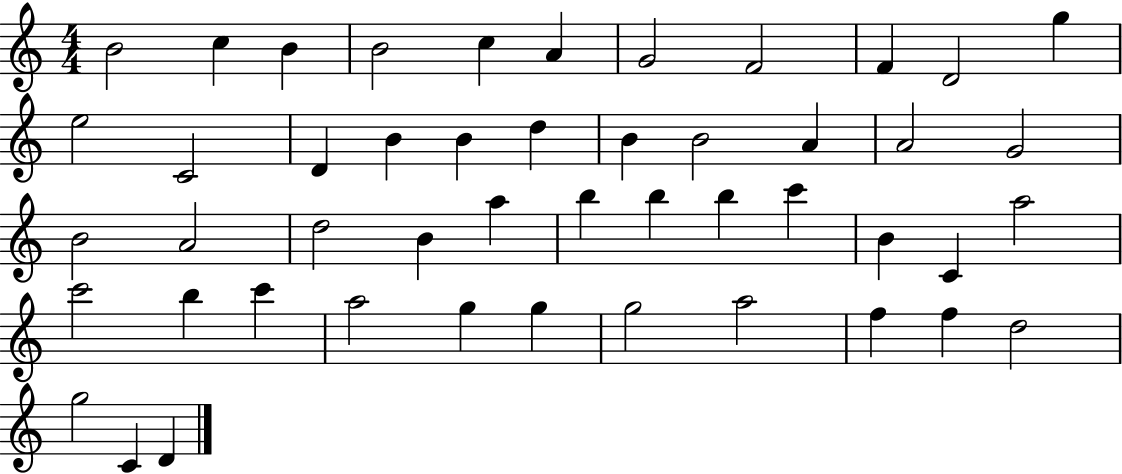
B4/h C5/q B4/q B4/h C5/q A4/q G4/h F4/h F4/q D4/h G5/q E5/h C4/h D4/q B4/q B4/q D5/q B4/q B4/h A4/q A4/h G4/h B4/h A4/h D5/h B4/q A5/q B5/q B5/q B5/q C6/q B4/q C4/q A5/h C6/h B5/q C6/q A5/h G5/q G5/q G5/h A5/h F5/q F5/q D5/h G5/h C4/q D4/q